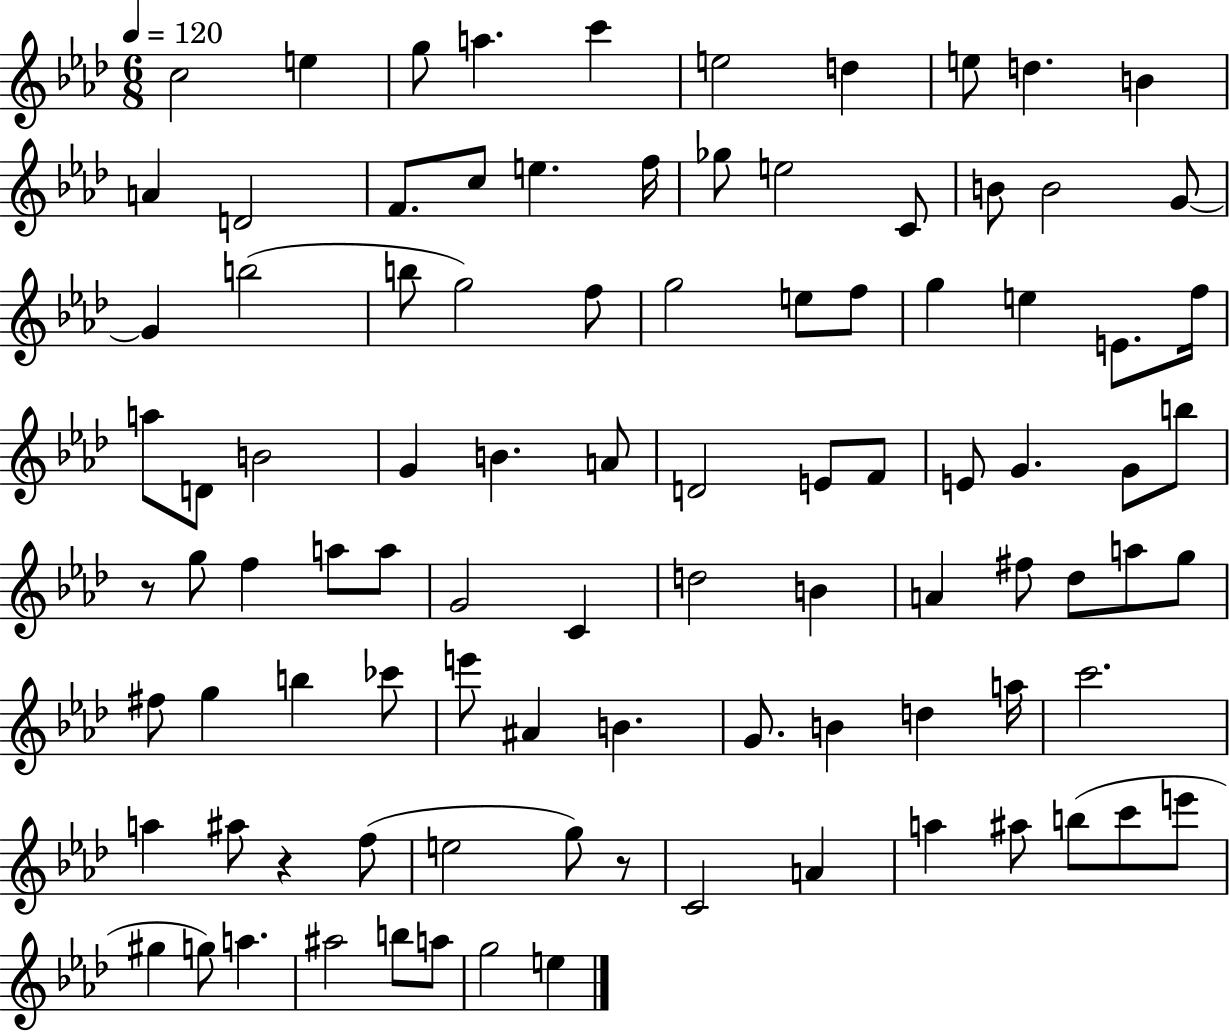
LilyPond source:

{
  \clef treble
  \numericTimeSignature
  \time 6/8
  \key aes \major
  \tempo 4 = 120
  c''2 e''4 | g''8 a''4. c'''4 | e''2 d''4 | e''8 d''4. b'4 | \break a'4 d'2 | f'8. c''8 e''4. f''16 | ges''8 e''2 c'8 | b'8 b'2 g'8~ | \break g'4 b''2( | b''8 g''2) f''8 | g''2 e''8 f''8 | g''4 e''4 e'8. f''16 | \break a''8 d'8 b'2 | g'4 b'4. a'8 | d'2 e'8 f'8 | e'8 g'4. g'8 b''8 | \break r8 g''8 f''4 a''8 a''8 | g'2 c'4 | d''2 b'4 | a'4 fis''8 des''8 a''8 g''8 | \break fis''8 g''4 b''4 ces'''8 | e'''8 ais'4 b'4. | g'8. b'4 d''4 a''16 | c'''2. | \break a''4 ais''8 r4 f''8( | e''2 g''8) r8 | c'2 a'4 | a''4 ais''8 b''8( c'''8 e'''8 | \break gis''4 g''8) a''4. | ais''2 b''8 a''8 | g''2 e''4 | \bar "|."
}